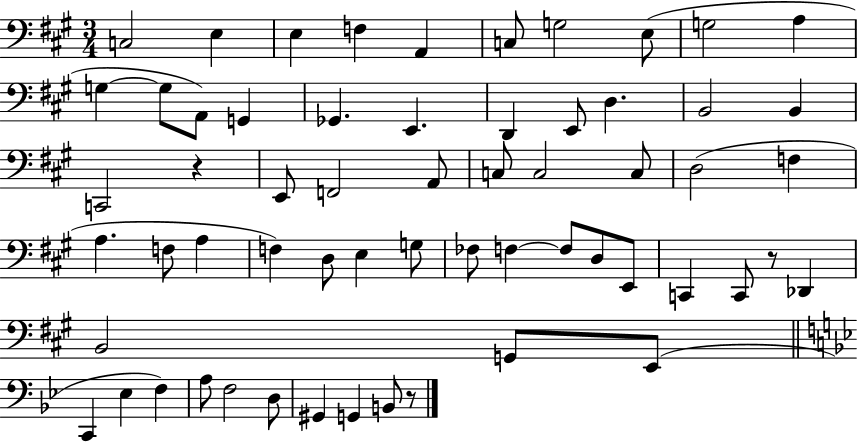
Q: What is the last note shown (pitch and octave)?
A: B2